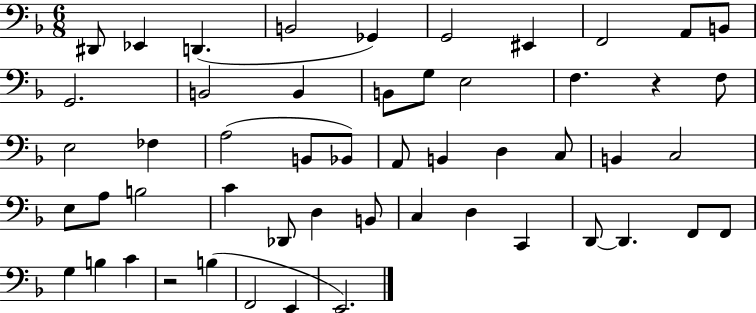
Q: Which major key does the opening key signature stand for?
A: F major